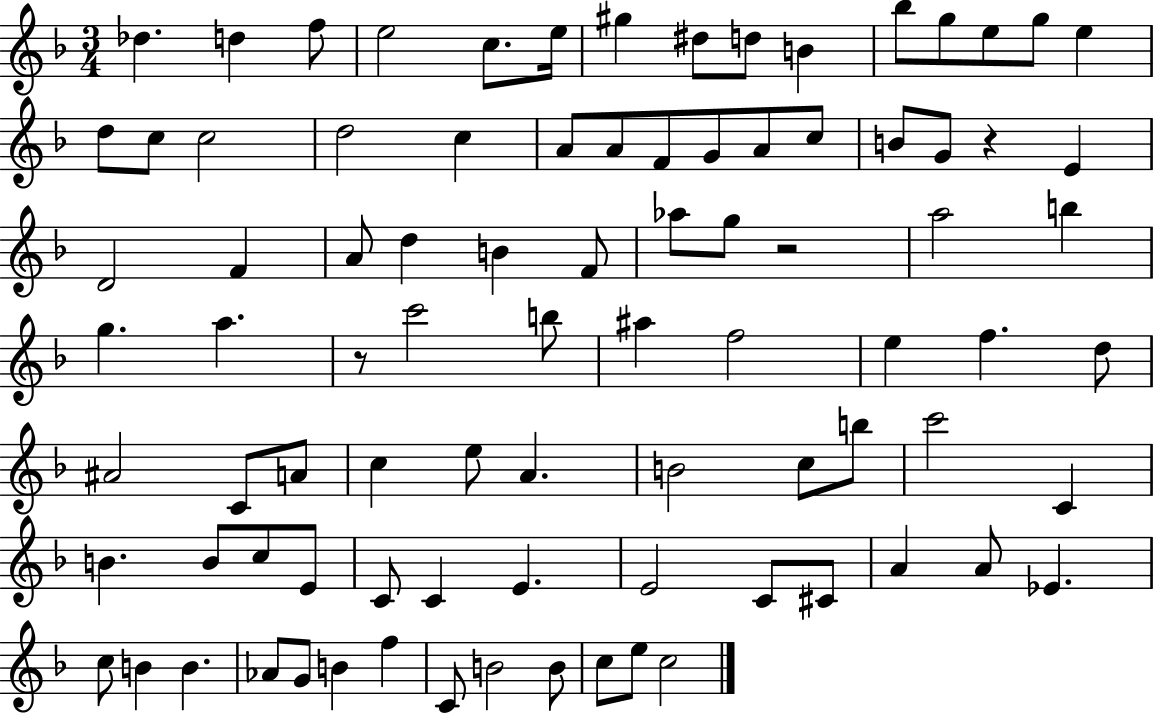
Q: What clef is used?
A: treble